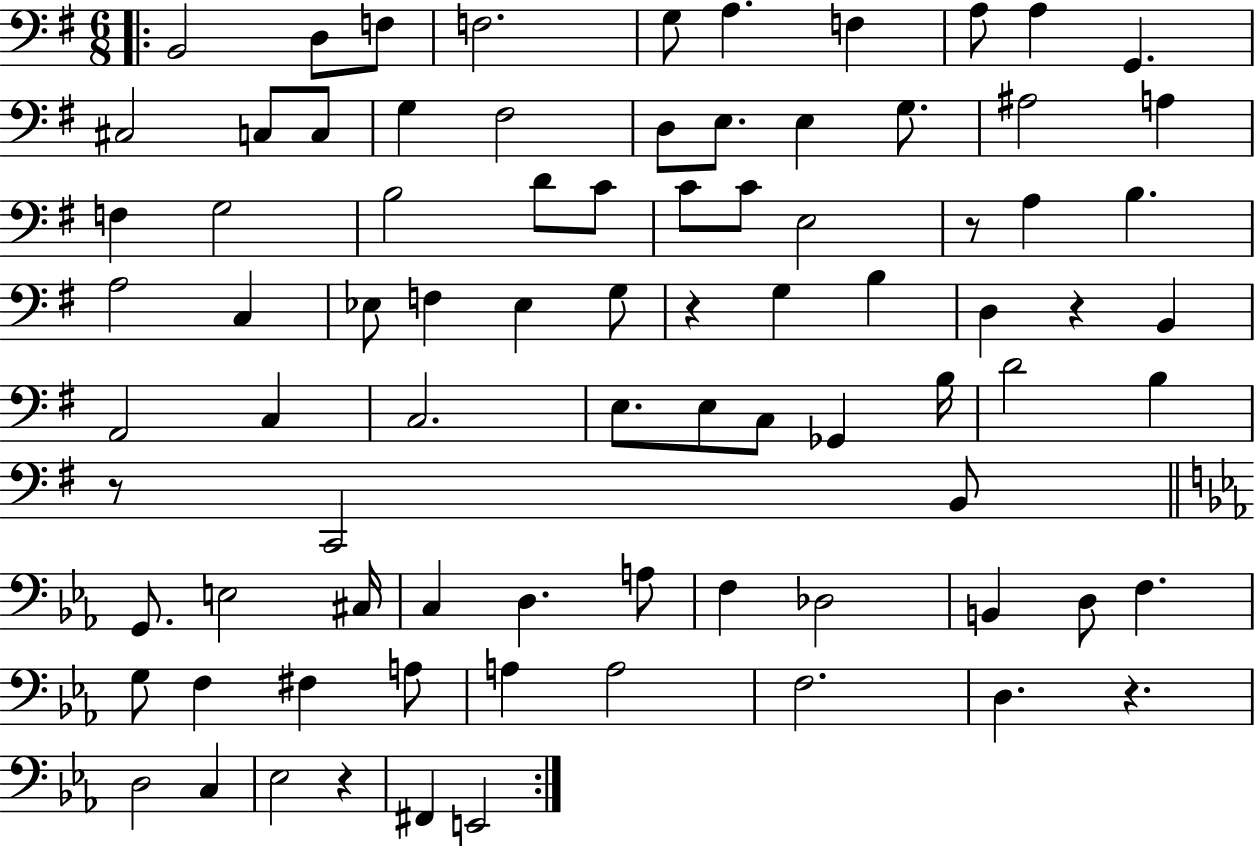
{
  \clef bass
  \numericTimeSignature
  \time 6/8
  \key g \major
  \repeat volta 2 { \bar ".|:" b,2 d8 f8 | f2. | g8 a4. f4 | a8 a4 g,4. | \break cis2 c8 c8 | g4 fis2 | d8 e8. e4 g8. | ais2 a4 | \break f4 g2 | b2 d'8 c'8 | c'8 c'8 e2 | r8 a4 b4. | \break a2 c4 | ees8 f4 ees4 g8 | r4 g4 b4 | d4 r4 b,4 | \break a,2 c4 | c2. | e8. e8 c8 ges,4 b16 | d'2 b4 | \break r8 c,2 b,8 | \bar "||" \break \key c \minor g,8. e2 cis16 | c4 d4. a8 | f4 des2 | b,4 d8 f4. | \break g8 f4 fis4 a8 | a4 a2 | f2. | d4. r4. | \break d2 c4 | ees2 r4 | fis,4 e,2 | }
}